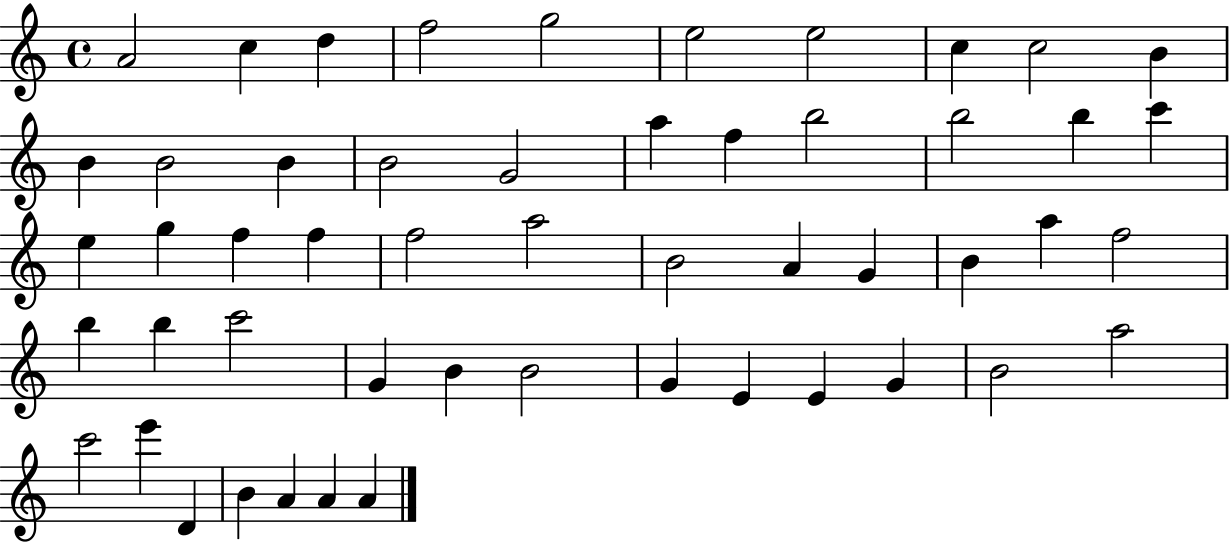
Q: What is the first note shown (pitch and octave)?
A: A4